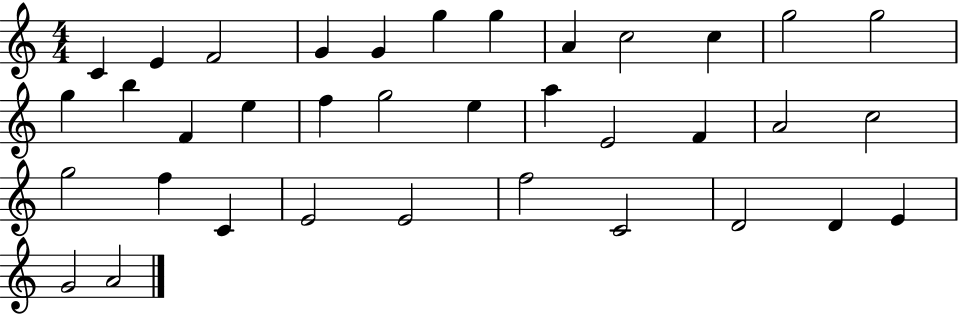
X:1
T:
M:4/4
L:1/8
K:C
C2 E2 F4 | G2 G2 g2 g2 | A2 c4 c2 | g4 g4 |
g2 b2 F2 e2 | f2 g4 e2 | a2 E4 F2 | A4 c4 |
g4 f2 C2 | E4 E4 | f4 C4 | D4 D2 E2 |
G4 A4 |]